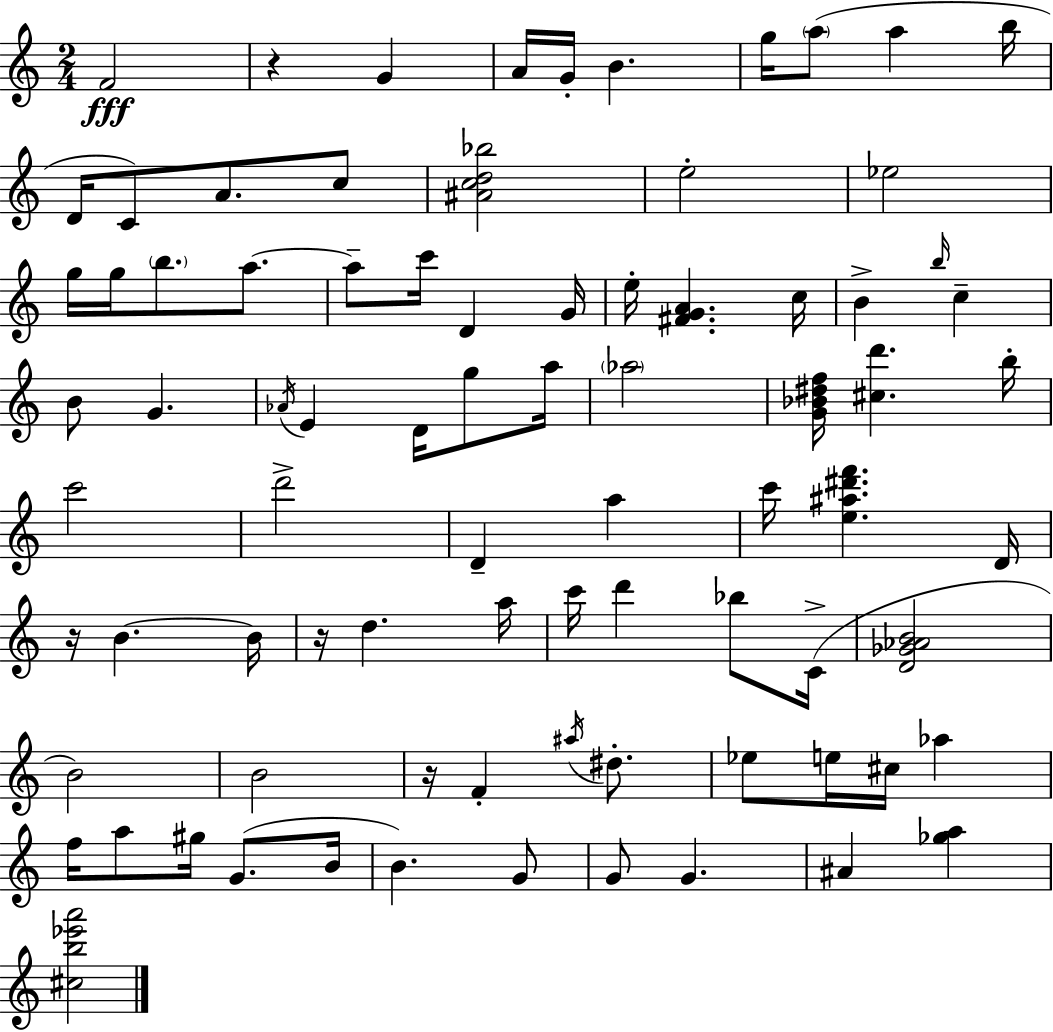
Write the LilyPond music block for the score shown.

{
  \clef treble
  \numericTimeSignature
  \time 2/4
  \key c \major
  f'2\fff | r4 g'4 | a'16 g'16-. b'4. | g''16 \parenthesize a''8( a''4 b''16 | \break d'16 c'8) a'8. c''8 | <ais' c'' d'' bes''>2 | e''2-. | ees''2 | \break g''16 g''16 \parenthesize b''8. a''8.~ | a''8-- c'''16 d'4 g'16 | e''16-. <fis' g' a'>4. c''16 | b'4-> \grace { b''16 } c''4-- | \break b'8 g'4. | \acciaccatura { aes'16 } e'4 d'16 g''8 a''16 | \parenthesize aes''2 | <g' bes' dis'' f''>16 <cis'' d'''>4. b''16-. | \break c'''2 | d'''2-> | d'4-- a''4 | c'''16 <e'' ais'' dis''' f'''>4. d'16 | \break r16 b'4.~ b'16 | r16 d''4. a''16 | c'''16 d'''4 bes''8 c'16->( | <d' ges' aes' b'>2 | \break b'2) | b'2 | r16 f'4-. \acciaccatura { ais''16 } dis''8.-. | ees''8 e''16 cis''16 aes''4 | \break f''16 a''8 gis''16 g'8.( b'16 | b'4.) g'8 | g'8 g'4. | ais'4 <ges'' a''>4 | \break <cis'' b'' ees''' a'''>2 | \bar "|."
}